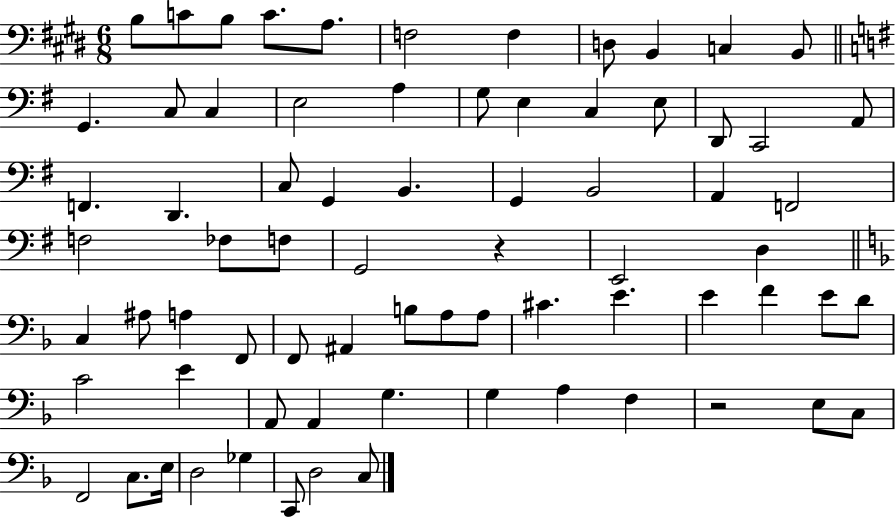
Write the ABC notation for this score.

X:1
T:
M:6/8
L:1/8
K:E clef=bass
B, =C B, =C3/2 A,3/2 | =F,4 =F,2 | =D, B,,2 =C,2 B,, ||
K:G clef=bass
G,,3 C, C,2 | E,4 A,2 | G, E,2 C,2 E, | D,, C,,4 A,, |
=F,,3 D,,3 | C, G,,2 B,,3 | G,,2 B,,4 | A,,2 =F,,4 |
=F,4 _F, =F, | G,,4 z2 | E,,4 D,2 ||
K:F clef=bass
C,2 ^A, =A,2 F,, | F,, ^A,,2 =B, =A, =A, | ^C3 E3 | E2 F2 E D |
C4 E2 | A,, A,,2 G,3 | G,2 A,2 F,2 | z4 E, C, |
F,,4 C,3/2 E,/2 | D,4 _G,2 | C,, D,4 C, |]